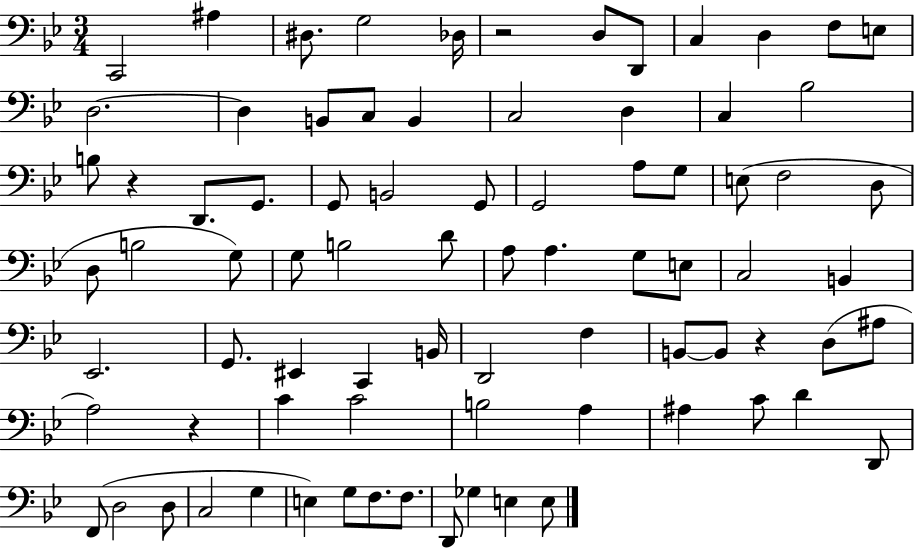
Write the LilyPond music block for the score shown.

{
  \clef bass
  \numericTimeSignature
  \time 3/4
  \key bes \major
  c,2 ais4 | dis8. g2 des16 | r2 d8 d,8 | c4 d4 f8 e8 | \break d2.~ | d4 b,8 c8 b,4 | c2 d4 | c4 bes2 | \break b8 r4 d,8. g,8. | g,8 b,2 g,8 | g,2 a8 g8 | e8( f2 d8 | \break d8 b2 g8) | g8 b2 d'8 | a8 a4. g8 e8 | c2 b,4 | \break ees,2. | g,8. eis,4 c,4 b,16 | d,2 f4 | b,8~ b,8 r4 d8( ais8 | \break a2) r4 | c'4 c'2 | b2 a4 | ais4 c'8 d'4 d,8 | \break f,8( d2 d8 | c2 g4 | e4) g8 f8. f8. | d,8 ges4 e4 e8 | \break \bar "|."
}